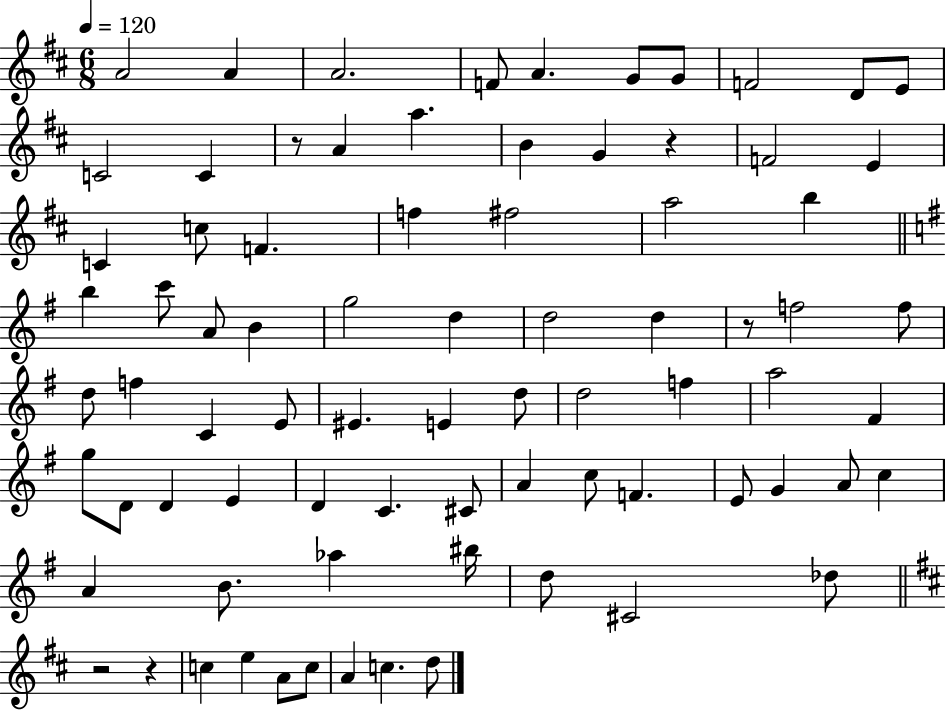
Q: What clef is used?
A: treble